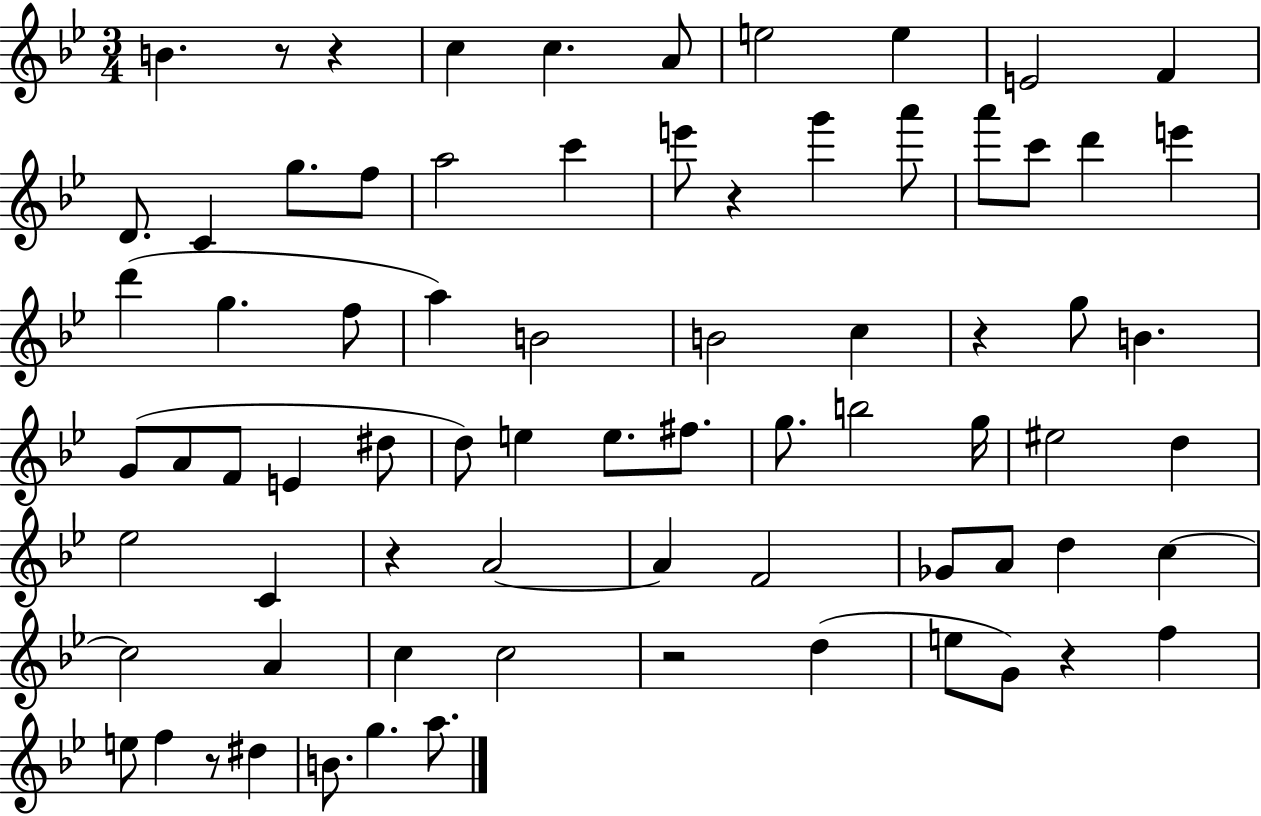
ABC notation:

X:1
T:
M:3/4
L:1/8
K:Bb
=B3 z z2 | c2 c3 A | =e4 =e2 | =E4 F2 |
D3/2 C2 g3/2 f | a4 c'2 | =e' z2 g'2 a' | a' c' d'2 =e'2 |
(d'2 g3 f | a2) =B4 | =B4 c2 | z2 g =B3 |
(G A F =E2 ^d | d) =e2 =e3/2 ^f3/2 | g3/2 =b4 g/2 | ^e4 d2 |
e4 C2 | z2 A4- | A2 F4 | _G A d2 c2- |
c4 A2 | c2 c4 | z4 (d2 | =e G) z2 f2 |
=e f2 z ^d2 | =B3/2 g3 a3/2 |]